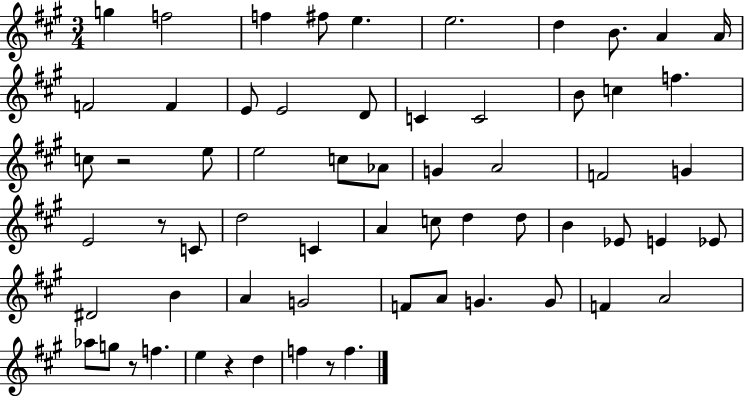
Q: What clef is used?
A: treble